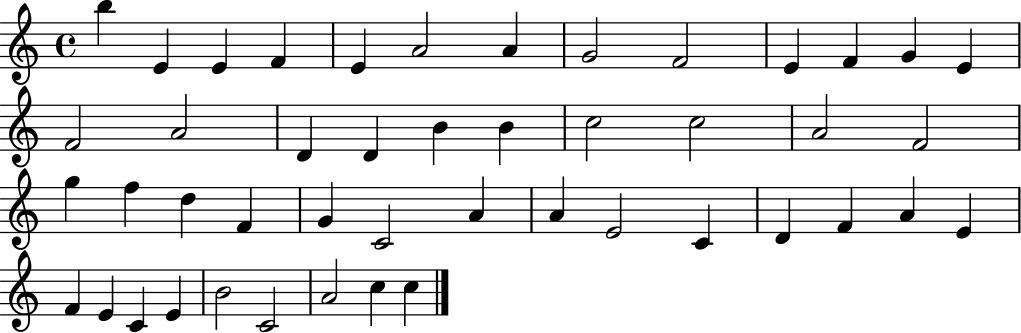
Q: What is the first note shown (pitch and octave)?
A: B5